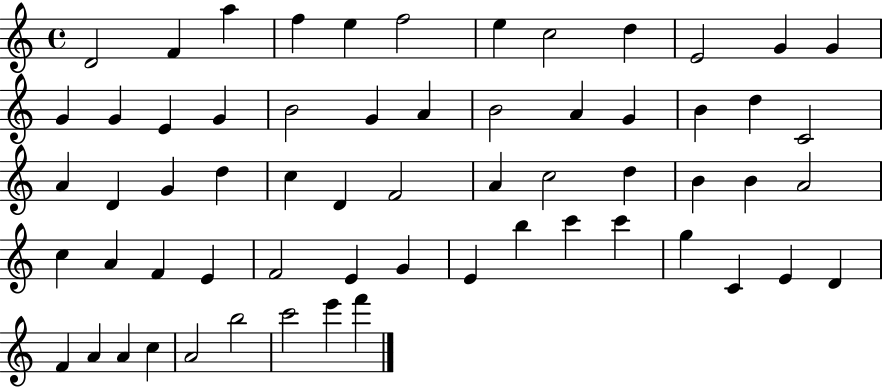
X:1
T:
M:C
L:1/8
K:C
D4 F2 a2 | f2 e2 f4 | e2 c4 d2 | E4 G2 G2 |
G2 G2 E2 G2 | B4 G2 A2 | B4 A2 G2 | B2 d2 C4 |
A2 D2 G2 d2 | c2 D2 F4 | A2 c4 d2 | B2 B2 A4 |
c2 A2 F2 E2 | F4 E2 G2 | E2 b2 c'2 c'2 | g2 C2 E2 D2 |
F2 A2 A2 c2 | A4 b4 | c'4 e'2 f'2 |]